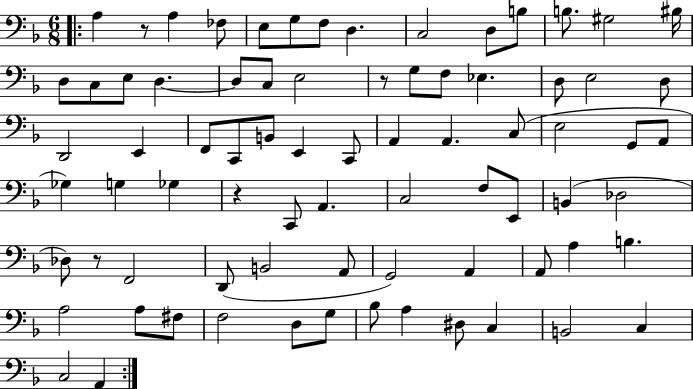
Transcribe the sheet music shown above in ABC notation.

X:1
T:
M:6/8
L:1/8
K:F clef=bass
|: A,2 z A,2 _F, | E, G, F, D,3 | C,4 D, =B, | =B,3/2 ^G,4 ^B,/2 |
D, C, E, D,3- | D, C, E,4 | z G, F, _E,3 | D, E,4 D, |
D,,4 E,,2 | F,, C,, =B,, E,,2 C,, | A,,2 A,,3 (C, | E,4 G,, A,, |
_G,2) =G,2 _G,2 | z2 C,, A,,3 | C,4 F, E,, | (=B,,2 _D,4 |
_D,) z F,,4 | (D,, =B,,4 A,, | G,,4) A,,2 | A,, A,2 =B,3 |
A,4 A, ^F, | F,4 D, G, | B, A,2 ^D, C,2 | =B,,4 C,2 |
C,4 A,,2 :|